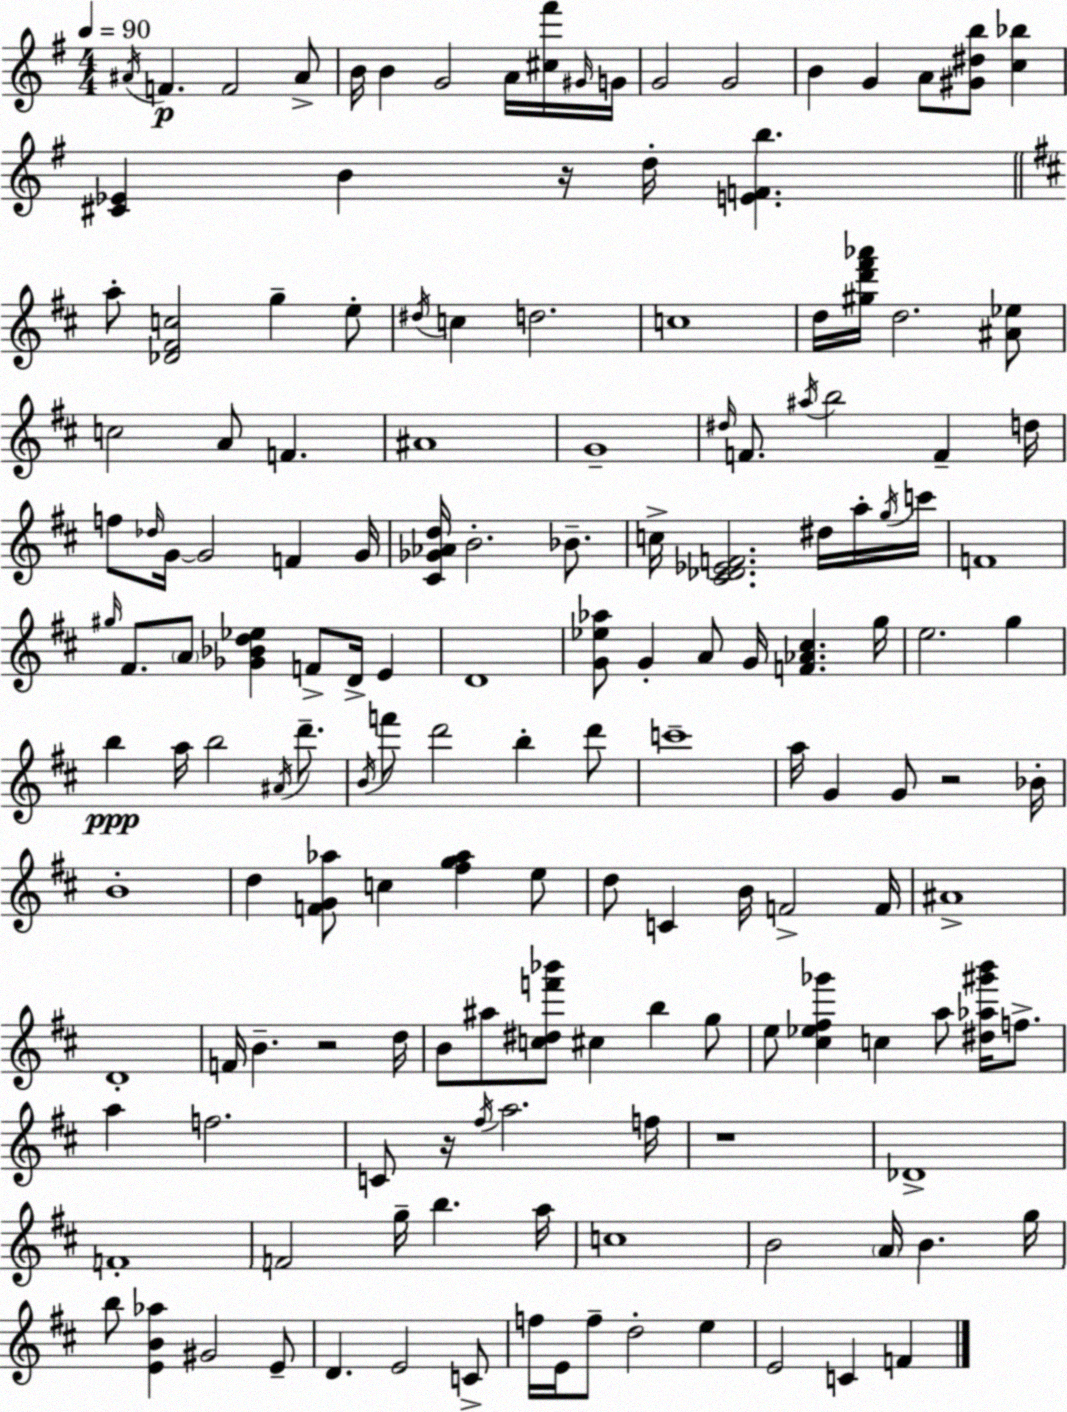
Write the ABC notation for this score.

X:1
T:
M:4/4
L:1/8
Q:1/4=90
K:Em
{/^A/2} !p!=F3 =F4 !accent!^A | B/2 B2 G4 A/2 [^cf']/2 {^G/2} =G/2 | G4 G4 | B2 G2 A [^G^db] [c_b]2 |
[^C_E]2 B2 z/2 .d/2 [=E=Fb]3 ||
K:D
.a [_DF=c]4 !tenuto!g2 .e | {/^d/2} =c2 =d6 | =c8 | d/2 [^gd'f'_a']/2 d6 [^A_e] |
=c4 A =F3 | ^A8 | !tenuto!G8 | {^d/2} =F3/2 {/^a/2} b4 !tenuto!=F2 =d/2 |
=f {_d/2} G/2- G4 =F2 G/2 | [C_G_Ad]/2 .B6 !tenuto!_B3/2 | !accent!=c/2 [^C_D_E=F]6 ^d/2 .a/2 {/g/2} =c'/2 | =F8 |
{^g/2} F3/2 A [_G_Bd_e]2 !accent!=F !accent!D/2 =E2 | D8 | [G_e_a] .G2 =A G/2 [=F_Ac]3 g/2 | e6 g2 |
!ppp!b2 a/2 b4 {/^A/2} !tenuto!d'3/2 | {/B/2} =f' d'4 .b2 d' | !tenuto!=c'8 | a/2 G2 G z4 ._B/2 |
.B8 | d2 [=FG_a] =c2 [^fg_a]2 e | d =C2 B/2 !accent!=F4 =F/2 | !accent!^A8 |
.D8 | =F/2 !tenuto!B3 z4 d/2 | B ^a [=c^d=f'_b'] ^c2 =b2 g | e [c_ef_g']2 =c2 a [^d_a^g'b']/2 !accent!=f3/2 |
a2 =f6 | =C z/2 {/f/2} a6 =f/2 | z8 | !accent!_D8 |
.=F8 | =F4 !tenuto!g/2 b3 a/2 | =c8 | B4 A/2 B3 g/2 |
b [EB_a]2 ^G4 !tenuto!E | D3 E4 !accent!=C | =f/2 E/2 !tenuto!=f .d4 e2 | E4 =C2 =F2 |]